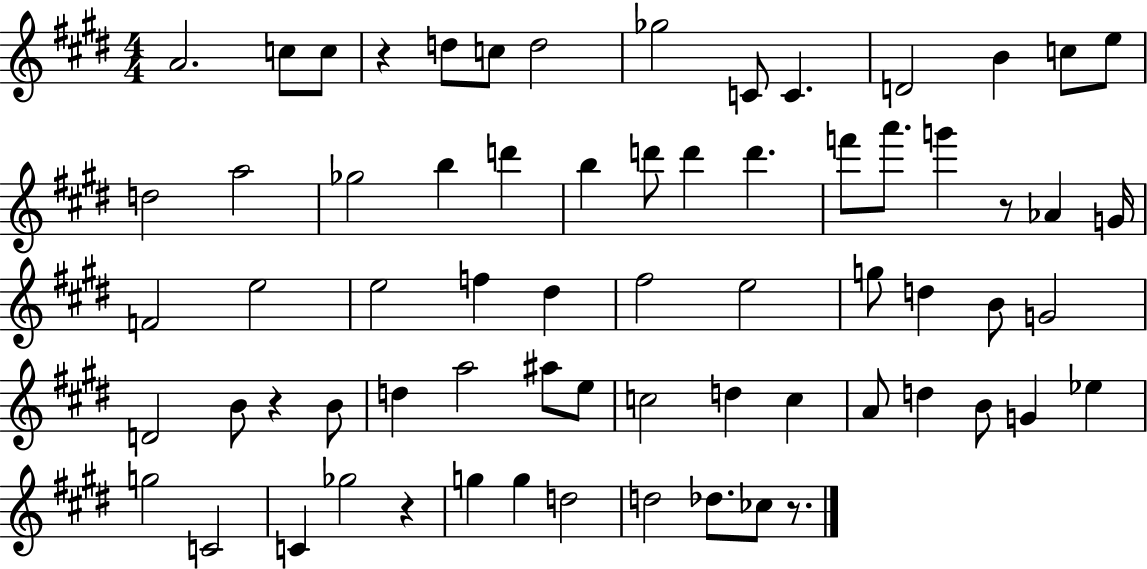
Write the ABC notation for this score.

X:1
T:
M:4/4
L:1/8
K:E
A6 =c =c | z2 =d =c =d4 | _g4 =C =C3 | =D4 B2 =c e |
=d4 a4 | _g4 b2 =d'2 | b2 =d' =d'2 =d'3 | =f' a'3/2 =g'2 z _A2 =G/2 |
=F4 e4 | e4 =f2 d2 | f4 e4 | =g =d2 B =G4 |
=D4 B z2 B | =d2 a4 ^a e | =c4 =d2 =c2 | A =d2 B =G2 _e2 |
=g4 =C4 | =C2 _g4 z2 | =g2 =g2 =d4 | =d4 _d3/2 _c z3/2 |]